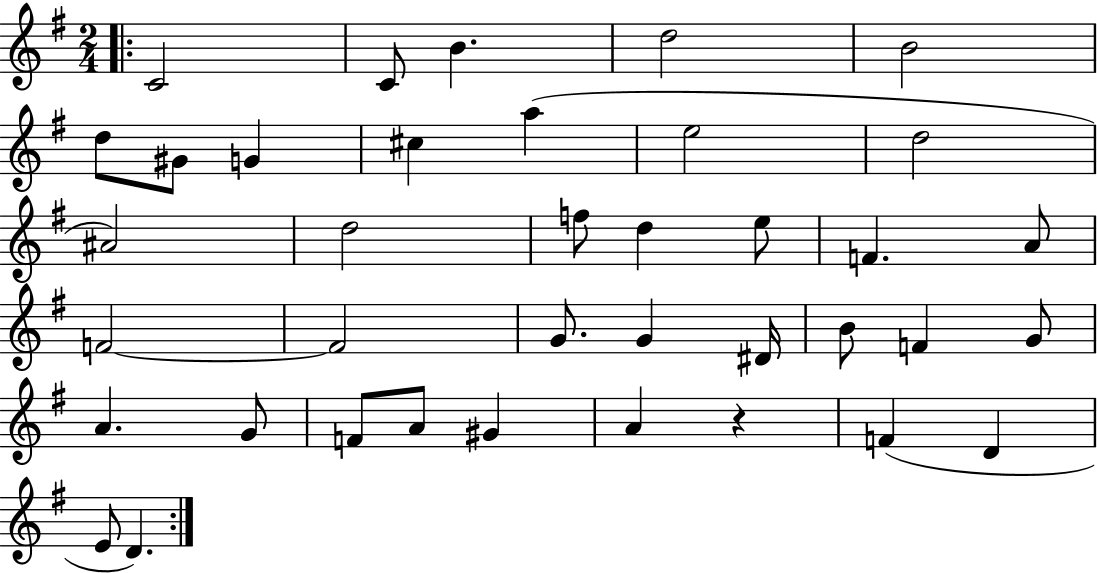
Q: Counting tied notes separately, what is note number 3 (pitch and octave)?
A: B4